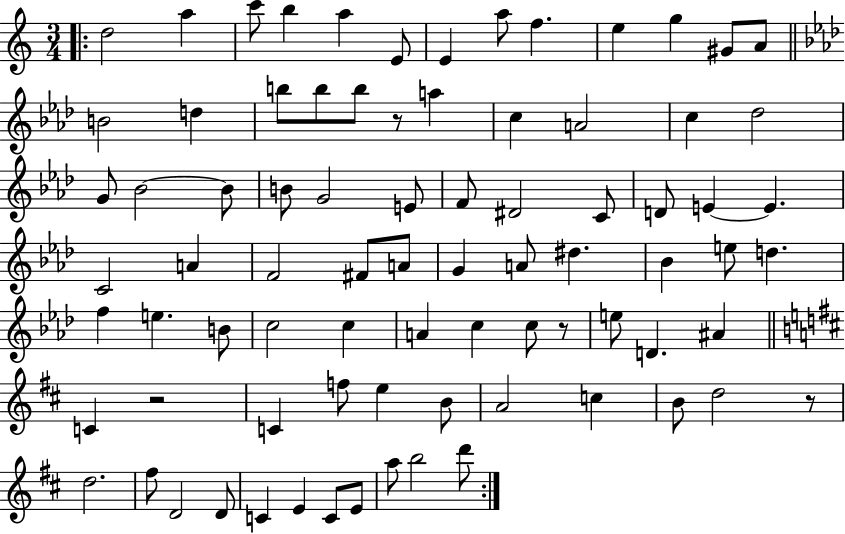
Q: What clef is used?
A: treble